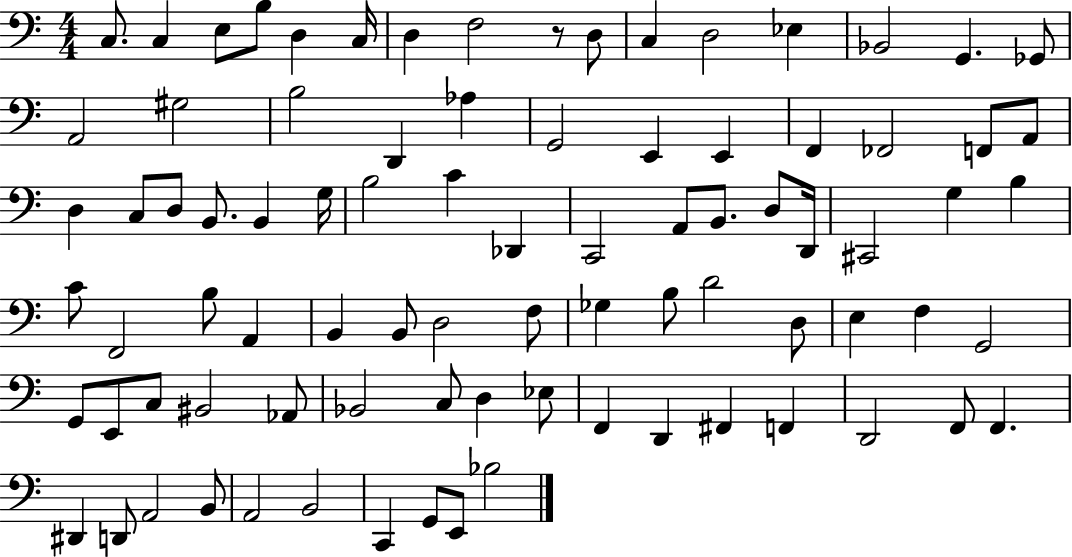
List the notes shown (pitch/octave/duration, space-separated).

C3/e. C3/q E3/e B3/e D3/q C3/s D3/q F3/h R/e D3/e C3/q D3/h Eb3/q Bb2/h G2/q. Gb2/e A2/h G#3/h B3/h D2/q Ab3/q G2/h E2/q E2/q F2/q Fb2/h F2/e A2/e D3/q C3/e D3/e B2/e. B2/q G3/s B3/h C4/q Db2/q C2/h A2/e B2/e. D3/e D2/s C#2/h G3/q B3/q C4/e F2/h B3/e A2/q B2/q B2/e D3/h F3/e Gb3/q B3/e D4/h D3/e E3/q F3/q G2/h G2/e E2/e C3/e B#2/h Ab2/e Bb2/h C3/e D3/q Eb3/e F2/q D2/q F#2/q F2/q D2/h F2/e F2/q. D#2/q D2/e A2/h B2/e A2/h B2/h C2/q G2/e E2/e Bb3/h